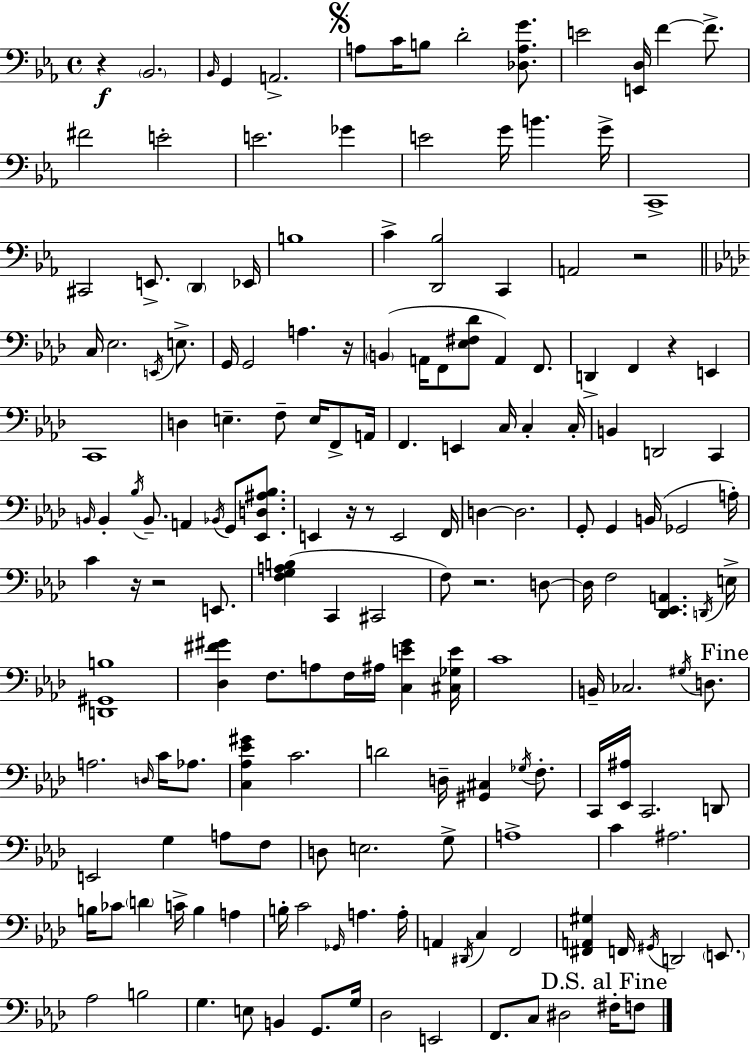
X:1
T:
M:C
L:1/8
K:Cm clef=bass
!f!z2 B,,6 | {B,,/2} G,,2 !accent!=A,,6 !segno!| =A, C/2 =B, .D4 [_D,=A,G]3/2 | =E4 [=E,,D,]/2 F2- !accent!F3/2 |
^F4 .=E4 | =E6 _G2 | =E4 G/2 =B3 !accent!G/2 | !accent!C,,8 |
^C,,4 !accent!=E,,3/2 D,,2 _E,,/2 | =B,8 | !accent!C2 [D,,B,]4 C,,2 | =A,,4 z4 ||
K:Fm clef=bass
C,/2 E,6 {/=E,,/2} !accent!=E,3/2 | G,,/2 G,,4 =A,3 z/2 | (=B,,2 =A,,/2 F,, [E,^F,D] =A,,2) =F,,3/2 | !accent!=D,,2 F,,2 z2 =E,,2 |
C,,8 | =D,2 !tenuto!=E,3 !tenuto!F, =E,/2 !accent!F,, =A,,/2 | F,,3 =E,,2 C,/2 .C,2 .C,/2 | =B,,2 =D,,4 C,,2 |
{=B,,/2} .=B,,2 {/_B,/2} !tenuto!=B,,3/2 =A,,2 {/_B,,/2} G,, [E,,=D,^A,_B,]3/2 | =E,,2 z/2 z =E,,4 F,,/2 | =D,2- =D,6 | .G,, G,,2 (=B,,/2 _G,,4 .=A,/2) |
C2 z/2 z4 =E,,3/2 | ([F,G,=A,=B,]2 C,,2 ^C,,4 | F,) z6 =D,- | =D,/2 F,4 [_D,,E,,=A,,]3 {/=D,,/2} !accent!=E,/2 |
[=D,,^G,,=B,]8 | [D,^F^G]2 =F,3/2 =A, =F,/2 ^A,/2 [C,=E^G]2 [^C,_G,=E]/2 | C8 | !tenuto!=B,,/2 _C,6 {/^G,/2} =D,3/2 "^Fine"|
=A,6 {=D,/2} C/2 _A,3/2 | [C,A,E^G]2 C6 | =D4 !tenuto!=D,/2 [^G,,^C,]2 {/_G,/2} .F,3/2 | C,,/2 [E,,^A,]/2 C,,6 =D,, |
=E,,4 G,2 =A, F, | =D, =E,6 !accent!G, | !accent!=A,8 | C2 ^A,6 |
=B,/2 _C =D2 !accent!=C/2 =B,2 =A,2 | .=B,/2 C4 {_G,,/2} =A,3 .=A,/2 | =A,,2 {/^D,,/2} C,2 F,,4 | [^F,,=A,,^G,]2 =F,,/2 {/^G,,/2} =D,,4 =E,,3/2 |
A,4 =B,4 | G,3 =E, =B,,2 G,,3/2 G,/2 | D,4 =E,,4 | F,,3/2 C, ^D,4 .^F,/2 =F, "^D.S. al Fine"|]